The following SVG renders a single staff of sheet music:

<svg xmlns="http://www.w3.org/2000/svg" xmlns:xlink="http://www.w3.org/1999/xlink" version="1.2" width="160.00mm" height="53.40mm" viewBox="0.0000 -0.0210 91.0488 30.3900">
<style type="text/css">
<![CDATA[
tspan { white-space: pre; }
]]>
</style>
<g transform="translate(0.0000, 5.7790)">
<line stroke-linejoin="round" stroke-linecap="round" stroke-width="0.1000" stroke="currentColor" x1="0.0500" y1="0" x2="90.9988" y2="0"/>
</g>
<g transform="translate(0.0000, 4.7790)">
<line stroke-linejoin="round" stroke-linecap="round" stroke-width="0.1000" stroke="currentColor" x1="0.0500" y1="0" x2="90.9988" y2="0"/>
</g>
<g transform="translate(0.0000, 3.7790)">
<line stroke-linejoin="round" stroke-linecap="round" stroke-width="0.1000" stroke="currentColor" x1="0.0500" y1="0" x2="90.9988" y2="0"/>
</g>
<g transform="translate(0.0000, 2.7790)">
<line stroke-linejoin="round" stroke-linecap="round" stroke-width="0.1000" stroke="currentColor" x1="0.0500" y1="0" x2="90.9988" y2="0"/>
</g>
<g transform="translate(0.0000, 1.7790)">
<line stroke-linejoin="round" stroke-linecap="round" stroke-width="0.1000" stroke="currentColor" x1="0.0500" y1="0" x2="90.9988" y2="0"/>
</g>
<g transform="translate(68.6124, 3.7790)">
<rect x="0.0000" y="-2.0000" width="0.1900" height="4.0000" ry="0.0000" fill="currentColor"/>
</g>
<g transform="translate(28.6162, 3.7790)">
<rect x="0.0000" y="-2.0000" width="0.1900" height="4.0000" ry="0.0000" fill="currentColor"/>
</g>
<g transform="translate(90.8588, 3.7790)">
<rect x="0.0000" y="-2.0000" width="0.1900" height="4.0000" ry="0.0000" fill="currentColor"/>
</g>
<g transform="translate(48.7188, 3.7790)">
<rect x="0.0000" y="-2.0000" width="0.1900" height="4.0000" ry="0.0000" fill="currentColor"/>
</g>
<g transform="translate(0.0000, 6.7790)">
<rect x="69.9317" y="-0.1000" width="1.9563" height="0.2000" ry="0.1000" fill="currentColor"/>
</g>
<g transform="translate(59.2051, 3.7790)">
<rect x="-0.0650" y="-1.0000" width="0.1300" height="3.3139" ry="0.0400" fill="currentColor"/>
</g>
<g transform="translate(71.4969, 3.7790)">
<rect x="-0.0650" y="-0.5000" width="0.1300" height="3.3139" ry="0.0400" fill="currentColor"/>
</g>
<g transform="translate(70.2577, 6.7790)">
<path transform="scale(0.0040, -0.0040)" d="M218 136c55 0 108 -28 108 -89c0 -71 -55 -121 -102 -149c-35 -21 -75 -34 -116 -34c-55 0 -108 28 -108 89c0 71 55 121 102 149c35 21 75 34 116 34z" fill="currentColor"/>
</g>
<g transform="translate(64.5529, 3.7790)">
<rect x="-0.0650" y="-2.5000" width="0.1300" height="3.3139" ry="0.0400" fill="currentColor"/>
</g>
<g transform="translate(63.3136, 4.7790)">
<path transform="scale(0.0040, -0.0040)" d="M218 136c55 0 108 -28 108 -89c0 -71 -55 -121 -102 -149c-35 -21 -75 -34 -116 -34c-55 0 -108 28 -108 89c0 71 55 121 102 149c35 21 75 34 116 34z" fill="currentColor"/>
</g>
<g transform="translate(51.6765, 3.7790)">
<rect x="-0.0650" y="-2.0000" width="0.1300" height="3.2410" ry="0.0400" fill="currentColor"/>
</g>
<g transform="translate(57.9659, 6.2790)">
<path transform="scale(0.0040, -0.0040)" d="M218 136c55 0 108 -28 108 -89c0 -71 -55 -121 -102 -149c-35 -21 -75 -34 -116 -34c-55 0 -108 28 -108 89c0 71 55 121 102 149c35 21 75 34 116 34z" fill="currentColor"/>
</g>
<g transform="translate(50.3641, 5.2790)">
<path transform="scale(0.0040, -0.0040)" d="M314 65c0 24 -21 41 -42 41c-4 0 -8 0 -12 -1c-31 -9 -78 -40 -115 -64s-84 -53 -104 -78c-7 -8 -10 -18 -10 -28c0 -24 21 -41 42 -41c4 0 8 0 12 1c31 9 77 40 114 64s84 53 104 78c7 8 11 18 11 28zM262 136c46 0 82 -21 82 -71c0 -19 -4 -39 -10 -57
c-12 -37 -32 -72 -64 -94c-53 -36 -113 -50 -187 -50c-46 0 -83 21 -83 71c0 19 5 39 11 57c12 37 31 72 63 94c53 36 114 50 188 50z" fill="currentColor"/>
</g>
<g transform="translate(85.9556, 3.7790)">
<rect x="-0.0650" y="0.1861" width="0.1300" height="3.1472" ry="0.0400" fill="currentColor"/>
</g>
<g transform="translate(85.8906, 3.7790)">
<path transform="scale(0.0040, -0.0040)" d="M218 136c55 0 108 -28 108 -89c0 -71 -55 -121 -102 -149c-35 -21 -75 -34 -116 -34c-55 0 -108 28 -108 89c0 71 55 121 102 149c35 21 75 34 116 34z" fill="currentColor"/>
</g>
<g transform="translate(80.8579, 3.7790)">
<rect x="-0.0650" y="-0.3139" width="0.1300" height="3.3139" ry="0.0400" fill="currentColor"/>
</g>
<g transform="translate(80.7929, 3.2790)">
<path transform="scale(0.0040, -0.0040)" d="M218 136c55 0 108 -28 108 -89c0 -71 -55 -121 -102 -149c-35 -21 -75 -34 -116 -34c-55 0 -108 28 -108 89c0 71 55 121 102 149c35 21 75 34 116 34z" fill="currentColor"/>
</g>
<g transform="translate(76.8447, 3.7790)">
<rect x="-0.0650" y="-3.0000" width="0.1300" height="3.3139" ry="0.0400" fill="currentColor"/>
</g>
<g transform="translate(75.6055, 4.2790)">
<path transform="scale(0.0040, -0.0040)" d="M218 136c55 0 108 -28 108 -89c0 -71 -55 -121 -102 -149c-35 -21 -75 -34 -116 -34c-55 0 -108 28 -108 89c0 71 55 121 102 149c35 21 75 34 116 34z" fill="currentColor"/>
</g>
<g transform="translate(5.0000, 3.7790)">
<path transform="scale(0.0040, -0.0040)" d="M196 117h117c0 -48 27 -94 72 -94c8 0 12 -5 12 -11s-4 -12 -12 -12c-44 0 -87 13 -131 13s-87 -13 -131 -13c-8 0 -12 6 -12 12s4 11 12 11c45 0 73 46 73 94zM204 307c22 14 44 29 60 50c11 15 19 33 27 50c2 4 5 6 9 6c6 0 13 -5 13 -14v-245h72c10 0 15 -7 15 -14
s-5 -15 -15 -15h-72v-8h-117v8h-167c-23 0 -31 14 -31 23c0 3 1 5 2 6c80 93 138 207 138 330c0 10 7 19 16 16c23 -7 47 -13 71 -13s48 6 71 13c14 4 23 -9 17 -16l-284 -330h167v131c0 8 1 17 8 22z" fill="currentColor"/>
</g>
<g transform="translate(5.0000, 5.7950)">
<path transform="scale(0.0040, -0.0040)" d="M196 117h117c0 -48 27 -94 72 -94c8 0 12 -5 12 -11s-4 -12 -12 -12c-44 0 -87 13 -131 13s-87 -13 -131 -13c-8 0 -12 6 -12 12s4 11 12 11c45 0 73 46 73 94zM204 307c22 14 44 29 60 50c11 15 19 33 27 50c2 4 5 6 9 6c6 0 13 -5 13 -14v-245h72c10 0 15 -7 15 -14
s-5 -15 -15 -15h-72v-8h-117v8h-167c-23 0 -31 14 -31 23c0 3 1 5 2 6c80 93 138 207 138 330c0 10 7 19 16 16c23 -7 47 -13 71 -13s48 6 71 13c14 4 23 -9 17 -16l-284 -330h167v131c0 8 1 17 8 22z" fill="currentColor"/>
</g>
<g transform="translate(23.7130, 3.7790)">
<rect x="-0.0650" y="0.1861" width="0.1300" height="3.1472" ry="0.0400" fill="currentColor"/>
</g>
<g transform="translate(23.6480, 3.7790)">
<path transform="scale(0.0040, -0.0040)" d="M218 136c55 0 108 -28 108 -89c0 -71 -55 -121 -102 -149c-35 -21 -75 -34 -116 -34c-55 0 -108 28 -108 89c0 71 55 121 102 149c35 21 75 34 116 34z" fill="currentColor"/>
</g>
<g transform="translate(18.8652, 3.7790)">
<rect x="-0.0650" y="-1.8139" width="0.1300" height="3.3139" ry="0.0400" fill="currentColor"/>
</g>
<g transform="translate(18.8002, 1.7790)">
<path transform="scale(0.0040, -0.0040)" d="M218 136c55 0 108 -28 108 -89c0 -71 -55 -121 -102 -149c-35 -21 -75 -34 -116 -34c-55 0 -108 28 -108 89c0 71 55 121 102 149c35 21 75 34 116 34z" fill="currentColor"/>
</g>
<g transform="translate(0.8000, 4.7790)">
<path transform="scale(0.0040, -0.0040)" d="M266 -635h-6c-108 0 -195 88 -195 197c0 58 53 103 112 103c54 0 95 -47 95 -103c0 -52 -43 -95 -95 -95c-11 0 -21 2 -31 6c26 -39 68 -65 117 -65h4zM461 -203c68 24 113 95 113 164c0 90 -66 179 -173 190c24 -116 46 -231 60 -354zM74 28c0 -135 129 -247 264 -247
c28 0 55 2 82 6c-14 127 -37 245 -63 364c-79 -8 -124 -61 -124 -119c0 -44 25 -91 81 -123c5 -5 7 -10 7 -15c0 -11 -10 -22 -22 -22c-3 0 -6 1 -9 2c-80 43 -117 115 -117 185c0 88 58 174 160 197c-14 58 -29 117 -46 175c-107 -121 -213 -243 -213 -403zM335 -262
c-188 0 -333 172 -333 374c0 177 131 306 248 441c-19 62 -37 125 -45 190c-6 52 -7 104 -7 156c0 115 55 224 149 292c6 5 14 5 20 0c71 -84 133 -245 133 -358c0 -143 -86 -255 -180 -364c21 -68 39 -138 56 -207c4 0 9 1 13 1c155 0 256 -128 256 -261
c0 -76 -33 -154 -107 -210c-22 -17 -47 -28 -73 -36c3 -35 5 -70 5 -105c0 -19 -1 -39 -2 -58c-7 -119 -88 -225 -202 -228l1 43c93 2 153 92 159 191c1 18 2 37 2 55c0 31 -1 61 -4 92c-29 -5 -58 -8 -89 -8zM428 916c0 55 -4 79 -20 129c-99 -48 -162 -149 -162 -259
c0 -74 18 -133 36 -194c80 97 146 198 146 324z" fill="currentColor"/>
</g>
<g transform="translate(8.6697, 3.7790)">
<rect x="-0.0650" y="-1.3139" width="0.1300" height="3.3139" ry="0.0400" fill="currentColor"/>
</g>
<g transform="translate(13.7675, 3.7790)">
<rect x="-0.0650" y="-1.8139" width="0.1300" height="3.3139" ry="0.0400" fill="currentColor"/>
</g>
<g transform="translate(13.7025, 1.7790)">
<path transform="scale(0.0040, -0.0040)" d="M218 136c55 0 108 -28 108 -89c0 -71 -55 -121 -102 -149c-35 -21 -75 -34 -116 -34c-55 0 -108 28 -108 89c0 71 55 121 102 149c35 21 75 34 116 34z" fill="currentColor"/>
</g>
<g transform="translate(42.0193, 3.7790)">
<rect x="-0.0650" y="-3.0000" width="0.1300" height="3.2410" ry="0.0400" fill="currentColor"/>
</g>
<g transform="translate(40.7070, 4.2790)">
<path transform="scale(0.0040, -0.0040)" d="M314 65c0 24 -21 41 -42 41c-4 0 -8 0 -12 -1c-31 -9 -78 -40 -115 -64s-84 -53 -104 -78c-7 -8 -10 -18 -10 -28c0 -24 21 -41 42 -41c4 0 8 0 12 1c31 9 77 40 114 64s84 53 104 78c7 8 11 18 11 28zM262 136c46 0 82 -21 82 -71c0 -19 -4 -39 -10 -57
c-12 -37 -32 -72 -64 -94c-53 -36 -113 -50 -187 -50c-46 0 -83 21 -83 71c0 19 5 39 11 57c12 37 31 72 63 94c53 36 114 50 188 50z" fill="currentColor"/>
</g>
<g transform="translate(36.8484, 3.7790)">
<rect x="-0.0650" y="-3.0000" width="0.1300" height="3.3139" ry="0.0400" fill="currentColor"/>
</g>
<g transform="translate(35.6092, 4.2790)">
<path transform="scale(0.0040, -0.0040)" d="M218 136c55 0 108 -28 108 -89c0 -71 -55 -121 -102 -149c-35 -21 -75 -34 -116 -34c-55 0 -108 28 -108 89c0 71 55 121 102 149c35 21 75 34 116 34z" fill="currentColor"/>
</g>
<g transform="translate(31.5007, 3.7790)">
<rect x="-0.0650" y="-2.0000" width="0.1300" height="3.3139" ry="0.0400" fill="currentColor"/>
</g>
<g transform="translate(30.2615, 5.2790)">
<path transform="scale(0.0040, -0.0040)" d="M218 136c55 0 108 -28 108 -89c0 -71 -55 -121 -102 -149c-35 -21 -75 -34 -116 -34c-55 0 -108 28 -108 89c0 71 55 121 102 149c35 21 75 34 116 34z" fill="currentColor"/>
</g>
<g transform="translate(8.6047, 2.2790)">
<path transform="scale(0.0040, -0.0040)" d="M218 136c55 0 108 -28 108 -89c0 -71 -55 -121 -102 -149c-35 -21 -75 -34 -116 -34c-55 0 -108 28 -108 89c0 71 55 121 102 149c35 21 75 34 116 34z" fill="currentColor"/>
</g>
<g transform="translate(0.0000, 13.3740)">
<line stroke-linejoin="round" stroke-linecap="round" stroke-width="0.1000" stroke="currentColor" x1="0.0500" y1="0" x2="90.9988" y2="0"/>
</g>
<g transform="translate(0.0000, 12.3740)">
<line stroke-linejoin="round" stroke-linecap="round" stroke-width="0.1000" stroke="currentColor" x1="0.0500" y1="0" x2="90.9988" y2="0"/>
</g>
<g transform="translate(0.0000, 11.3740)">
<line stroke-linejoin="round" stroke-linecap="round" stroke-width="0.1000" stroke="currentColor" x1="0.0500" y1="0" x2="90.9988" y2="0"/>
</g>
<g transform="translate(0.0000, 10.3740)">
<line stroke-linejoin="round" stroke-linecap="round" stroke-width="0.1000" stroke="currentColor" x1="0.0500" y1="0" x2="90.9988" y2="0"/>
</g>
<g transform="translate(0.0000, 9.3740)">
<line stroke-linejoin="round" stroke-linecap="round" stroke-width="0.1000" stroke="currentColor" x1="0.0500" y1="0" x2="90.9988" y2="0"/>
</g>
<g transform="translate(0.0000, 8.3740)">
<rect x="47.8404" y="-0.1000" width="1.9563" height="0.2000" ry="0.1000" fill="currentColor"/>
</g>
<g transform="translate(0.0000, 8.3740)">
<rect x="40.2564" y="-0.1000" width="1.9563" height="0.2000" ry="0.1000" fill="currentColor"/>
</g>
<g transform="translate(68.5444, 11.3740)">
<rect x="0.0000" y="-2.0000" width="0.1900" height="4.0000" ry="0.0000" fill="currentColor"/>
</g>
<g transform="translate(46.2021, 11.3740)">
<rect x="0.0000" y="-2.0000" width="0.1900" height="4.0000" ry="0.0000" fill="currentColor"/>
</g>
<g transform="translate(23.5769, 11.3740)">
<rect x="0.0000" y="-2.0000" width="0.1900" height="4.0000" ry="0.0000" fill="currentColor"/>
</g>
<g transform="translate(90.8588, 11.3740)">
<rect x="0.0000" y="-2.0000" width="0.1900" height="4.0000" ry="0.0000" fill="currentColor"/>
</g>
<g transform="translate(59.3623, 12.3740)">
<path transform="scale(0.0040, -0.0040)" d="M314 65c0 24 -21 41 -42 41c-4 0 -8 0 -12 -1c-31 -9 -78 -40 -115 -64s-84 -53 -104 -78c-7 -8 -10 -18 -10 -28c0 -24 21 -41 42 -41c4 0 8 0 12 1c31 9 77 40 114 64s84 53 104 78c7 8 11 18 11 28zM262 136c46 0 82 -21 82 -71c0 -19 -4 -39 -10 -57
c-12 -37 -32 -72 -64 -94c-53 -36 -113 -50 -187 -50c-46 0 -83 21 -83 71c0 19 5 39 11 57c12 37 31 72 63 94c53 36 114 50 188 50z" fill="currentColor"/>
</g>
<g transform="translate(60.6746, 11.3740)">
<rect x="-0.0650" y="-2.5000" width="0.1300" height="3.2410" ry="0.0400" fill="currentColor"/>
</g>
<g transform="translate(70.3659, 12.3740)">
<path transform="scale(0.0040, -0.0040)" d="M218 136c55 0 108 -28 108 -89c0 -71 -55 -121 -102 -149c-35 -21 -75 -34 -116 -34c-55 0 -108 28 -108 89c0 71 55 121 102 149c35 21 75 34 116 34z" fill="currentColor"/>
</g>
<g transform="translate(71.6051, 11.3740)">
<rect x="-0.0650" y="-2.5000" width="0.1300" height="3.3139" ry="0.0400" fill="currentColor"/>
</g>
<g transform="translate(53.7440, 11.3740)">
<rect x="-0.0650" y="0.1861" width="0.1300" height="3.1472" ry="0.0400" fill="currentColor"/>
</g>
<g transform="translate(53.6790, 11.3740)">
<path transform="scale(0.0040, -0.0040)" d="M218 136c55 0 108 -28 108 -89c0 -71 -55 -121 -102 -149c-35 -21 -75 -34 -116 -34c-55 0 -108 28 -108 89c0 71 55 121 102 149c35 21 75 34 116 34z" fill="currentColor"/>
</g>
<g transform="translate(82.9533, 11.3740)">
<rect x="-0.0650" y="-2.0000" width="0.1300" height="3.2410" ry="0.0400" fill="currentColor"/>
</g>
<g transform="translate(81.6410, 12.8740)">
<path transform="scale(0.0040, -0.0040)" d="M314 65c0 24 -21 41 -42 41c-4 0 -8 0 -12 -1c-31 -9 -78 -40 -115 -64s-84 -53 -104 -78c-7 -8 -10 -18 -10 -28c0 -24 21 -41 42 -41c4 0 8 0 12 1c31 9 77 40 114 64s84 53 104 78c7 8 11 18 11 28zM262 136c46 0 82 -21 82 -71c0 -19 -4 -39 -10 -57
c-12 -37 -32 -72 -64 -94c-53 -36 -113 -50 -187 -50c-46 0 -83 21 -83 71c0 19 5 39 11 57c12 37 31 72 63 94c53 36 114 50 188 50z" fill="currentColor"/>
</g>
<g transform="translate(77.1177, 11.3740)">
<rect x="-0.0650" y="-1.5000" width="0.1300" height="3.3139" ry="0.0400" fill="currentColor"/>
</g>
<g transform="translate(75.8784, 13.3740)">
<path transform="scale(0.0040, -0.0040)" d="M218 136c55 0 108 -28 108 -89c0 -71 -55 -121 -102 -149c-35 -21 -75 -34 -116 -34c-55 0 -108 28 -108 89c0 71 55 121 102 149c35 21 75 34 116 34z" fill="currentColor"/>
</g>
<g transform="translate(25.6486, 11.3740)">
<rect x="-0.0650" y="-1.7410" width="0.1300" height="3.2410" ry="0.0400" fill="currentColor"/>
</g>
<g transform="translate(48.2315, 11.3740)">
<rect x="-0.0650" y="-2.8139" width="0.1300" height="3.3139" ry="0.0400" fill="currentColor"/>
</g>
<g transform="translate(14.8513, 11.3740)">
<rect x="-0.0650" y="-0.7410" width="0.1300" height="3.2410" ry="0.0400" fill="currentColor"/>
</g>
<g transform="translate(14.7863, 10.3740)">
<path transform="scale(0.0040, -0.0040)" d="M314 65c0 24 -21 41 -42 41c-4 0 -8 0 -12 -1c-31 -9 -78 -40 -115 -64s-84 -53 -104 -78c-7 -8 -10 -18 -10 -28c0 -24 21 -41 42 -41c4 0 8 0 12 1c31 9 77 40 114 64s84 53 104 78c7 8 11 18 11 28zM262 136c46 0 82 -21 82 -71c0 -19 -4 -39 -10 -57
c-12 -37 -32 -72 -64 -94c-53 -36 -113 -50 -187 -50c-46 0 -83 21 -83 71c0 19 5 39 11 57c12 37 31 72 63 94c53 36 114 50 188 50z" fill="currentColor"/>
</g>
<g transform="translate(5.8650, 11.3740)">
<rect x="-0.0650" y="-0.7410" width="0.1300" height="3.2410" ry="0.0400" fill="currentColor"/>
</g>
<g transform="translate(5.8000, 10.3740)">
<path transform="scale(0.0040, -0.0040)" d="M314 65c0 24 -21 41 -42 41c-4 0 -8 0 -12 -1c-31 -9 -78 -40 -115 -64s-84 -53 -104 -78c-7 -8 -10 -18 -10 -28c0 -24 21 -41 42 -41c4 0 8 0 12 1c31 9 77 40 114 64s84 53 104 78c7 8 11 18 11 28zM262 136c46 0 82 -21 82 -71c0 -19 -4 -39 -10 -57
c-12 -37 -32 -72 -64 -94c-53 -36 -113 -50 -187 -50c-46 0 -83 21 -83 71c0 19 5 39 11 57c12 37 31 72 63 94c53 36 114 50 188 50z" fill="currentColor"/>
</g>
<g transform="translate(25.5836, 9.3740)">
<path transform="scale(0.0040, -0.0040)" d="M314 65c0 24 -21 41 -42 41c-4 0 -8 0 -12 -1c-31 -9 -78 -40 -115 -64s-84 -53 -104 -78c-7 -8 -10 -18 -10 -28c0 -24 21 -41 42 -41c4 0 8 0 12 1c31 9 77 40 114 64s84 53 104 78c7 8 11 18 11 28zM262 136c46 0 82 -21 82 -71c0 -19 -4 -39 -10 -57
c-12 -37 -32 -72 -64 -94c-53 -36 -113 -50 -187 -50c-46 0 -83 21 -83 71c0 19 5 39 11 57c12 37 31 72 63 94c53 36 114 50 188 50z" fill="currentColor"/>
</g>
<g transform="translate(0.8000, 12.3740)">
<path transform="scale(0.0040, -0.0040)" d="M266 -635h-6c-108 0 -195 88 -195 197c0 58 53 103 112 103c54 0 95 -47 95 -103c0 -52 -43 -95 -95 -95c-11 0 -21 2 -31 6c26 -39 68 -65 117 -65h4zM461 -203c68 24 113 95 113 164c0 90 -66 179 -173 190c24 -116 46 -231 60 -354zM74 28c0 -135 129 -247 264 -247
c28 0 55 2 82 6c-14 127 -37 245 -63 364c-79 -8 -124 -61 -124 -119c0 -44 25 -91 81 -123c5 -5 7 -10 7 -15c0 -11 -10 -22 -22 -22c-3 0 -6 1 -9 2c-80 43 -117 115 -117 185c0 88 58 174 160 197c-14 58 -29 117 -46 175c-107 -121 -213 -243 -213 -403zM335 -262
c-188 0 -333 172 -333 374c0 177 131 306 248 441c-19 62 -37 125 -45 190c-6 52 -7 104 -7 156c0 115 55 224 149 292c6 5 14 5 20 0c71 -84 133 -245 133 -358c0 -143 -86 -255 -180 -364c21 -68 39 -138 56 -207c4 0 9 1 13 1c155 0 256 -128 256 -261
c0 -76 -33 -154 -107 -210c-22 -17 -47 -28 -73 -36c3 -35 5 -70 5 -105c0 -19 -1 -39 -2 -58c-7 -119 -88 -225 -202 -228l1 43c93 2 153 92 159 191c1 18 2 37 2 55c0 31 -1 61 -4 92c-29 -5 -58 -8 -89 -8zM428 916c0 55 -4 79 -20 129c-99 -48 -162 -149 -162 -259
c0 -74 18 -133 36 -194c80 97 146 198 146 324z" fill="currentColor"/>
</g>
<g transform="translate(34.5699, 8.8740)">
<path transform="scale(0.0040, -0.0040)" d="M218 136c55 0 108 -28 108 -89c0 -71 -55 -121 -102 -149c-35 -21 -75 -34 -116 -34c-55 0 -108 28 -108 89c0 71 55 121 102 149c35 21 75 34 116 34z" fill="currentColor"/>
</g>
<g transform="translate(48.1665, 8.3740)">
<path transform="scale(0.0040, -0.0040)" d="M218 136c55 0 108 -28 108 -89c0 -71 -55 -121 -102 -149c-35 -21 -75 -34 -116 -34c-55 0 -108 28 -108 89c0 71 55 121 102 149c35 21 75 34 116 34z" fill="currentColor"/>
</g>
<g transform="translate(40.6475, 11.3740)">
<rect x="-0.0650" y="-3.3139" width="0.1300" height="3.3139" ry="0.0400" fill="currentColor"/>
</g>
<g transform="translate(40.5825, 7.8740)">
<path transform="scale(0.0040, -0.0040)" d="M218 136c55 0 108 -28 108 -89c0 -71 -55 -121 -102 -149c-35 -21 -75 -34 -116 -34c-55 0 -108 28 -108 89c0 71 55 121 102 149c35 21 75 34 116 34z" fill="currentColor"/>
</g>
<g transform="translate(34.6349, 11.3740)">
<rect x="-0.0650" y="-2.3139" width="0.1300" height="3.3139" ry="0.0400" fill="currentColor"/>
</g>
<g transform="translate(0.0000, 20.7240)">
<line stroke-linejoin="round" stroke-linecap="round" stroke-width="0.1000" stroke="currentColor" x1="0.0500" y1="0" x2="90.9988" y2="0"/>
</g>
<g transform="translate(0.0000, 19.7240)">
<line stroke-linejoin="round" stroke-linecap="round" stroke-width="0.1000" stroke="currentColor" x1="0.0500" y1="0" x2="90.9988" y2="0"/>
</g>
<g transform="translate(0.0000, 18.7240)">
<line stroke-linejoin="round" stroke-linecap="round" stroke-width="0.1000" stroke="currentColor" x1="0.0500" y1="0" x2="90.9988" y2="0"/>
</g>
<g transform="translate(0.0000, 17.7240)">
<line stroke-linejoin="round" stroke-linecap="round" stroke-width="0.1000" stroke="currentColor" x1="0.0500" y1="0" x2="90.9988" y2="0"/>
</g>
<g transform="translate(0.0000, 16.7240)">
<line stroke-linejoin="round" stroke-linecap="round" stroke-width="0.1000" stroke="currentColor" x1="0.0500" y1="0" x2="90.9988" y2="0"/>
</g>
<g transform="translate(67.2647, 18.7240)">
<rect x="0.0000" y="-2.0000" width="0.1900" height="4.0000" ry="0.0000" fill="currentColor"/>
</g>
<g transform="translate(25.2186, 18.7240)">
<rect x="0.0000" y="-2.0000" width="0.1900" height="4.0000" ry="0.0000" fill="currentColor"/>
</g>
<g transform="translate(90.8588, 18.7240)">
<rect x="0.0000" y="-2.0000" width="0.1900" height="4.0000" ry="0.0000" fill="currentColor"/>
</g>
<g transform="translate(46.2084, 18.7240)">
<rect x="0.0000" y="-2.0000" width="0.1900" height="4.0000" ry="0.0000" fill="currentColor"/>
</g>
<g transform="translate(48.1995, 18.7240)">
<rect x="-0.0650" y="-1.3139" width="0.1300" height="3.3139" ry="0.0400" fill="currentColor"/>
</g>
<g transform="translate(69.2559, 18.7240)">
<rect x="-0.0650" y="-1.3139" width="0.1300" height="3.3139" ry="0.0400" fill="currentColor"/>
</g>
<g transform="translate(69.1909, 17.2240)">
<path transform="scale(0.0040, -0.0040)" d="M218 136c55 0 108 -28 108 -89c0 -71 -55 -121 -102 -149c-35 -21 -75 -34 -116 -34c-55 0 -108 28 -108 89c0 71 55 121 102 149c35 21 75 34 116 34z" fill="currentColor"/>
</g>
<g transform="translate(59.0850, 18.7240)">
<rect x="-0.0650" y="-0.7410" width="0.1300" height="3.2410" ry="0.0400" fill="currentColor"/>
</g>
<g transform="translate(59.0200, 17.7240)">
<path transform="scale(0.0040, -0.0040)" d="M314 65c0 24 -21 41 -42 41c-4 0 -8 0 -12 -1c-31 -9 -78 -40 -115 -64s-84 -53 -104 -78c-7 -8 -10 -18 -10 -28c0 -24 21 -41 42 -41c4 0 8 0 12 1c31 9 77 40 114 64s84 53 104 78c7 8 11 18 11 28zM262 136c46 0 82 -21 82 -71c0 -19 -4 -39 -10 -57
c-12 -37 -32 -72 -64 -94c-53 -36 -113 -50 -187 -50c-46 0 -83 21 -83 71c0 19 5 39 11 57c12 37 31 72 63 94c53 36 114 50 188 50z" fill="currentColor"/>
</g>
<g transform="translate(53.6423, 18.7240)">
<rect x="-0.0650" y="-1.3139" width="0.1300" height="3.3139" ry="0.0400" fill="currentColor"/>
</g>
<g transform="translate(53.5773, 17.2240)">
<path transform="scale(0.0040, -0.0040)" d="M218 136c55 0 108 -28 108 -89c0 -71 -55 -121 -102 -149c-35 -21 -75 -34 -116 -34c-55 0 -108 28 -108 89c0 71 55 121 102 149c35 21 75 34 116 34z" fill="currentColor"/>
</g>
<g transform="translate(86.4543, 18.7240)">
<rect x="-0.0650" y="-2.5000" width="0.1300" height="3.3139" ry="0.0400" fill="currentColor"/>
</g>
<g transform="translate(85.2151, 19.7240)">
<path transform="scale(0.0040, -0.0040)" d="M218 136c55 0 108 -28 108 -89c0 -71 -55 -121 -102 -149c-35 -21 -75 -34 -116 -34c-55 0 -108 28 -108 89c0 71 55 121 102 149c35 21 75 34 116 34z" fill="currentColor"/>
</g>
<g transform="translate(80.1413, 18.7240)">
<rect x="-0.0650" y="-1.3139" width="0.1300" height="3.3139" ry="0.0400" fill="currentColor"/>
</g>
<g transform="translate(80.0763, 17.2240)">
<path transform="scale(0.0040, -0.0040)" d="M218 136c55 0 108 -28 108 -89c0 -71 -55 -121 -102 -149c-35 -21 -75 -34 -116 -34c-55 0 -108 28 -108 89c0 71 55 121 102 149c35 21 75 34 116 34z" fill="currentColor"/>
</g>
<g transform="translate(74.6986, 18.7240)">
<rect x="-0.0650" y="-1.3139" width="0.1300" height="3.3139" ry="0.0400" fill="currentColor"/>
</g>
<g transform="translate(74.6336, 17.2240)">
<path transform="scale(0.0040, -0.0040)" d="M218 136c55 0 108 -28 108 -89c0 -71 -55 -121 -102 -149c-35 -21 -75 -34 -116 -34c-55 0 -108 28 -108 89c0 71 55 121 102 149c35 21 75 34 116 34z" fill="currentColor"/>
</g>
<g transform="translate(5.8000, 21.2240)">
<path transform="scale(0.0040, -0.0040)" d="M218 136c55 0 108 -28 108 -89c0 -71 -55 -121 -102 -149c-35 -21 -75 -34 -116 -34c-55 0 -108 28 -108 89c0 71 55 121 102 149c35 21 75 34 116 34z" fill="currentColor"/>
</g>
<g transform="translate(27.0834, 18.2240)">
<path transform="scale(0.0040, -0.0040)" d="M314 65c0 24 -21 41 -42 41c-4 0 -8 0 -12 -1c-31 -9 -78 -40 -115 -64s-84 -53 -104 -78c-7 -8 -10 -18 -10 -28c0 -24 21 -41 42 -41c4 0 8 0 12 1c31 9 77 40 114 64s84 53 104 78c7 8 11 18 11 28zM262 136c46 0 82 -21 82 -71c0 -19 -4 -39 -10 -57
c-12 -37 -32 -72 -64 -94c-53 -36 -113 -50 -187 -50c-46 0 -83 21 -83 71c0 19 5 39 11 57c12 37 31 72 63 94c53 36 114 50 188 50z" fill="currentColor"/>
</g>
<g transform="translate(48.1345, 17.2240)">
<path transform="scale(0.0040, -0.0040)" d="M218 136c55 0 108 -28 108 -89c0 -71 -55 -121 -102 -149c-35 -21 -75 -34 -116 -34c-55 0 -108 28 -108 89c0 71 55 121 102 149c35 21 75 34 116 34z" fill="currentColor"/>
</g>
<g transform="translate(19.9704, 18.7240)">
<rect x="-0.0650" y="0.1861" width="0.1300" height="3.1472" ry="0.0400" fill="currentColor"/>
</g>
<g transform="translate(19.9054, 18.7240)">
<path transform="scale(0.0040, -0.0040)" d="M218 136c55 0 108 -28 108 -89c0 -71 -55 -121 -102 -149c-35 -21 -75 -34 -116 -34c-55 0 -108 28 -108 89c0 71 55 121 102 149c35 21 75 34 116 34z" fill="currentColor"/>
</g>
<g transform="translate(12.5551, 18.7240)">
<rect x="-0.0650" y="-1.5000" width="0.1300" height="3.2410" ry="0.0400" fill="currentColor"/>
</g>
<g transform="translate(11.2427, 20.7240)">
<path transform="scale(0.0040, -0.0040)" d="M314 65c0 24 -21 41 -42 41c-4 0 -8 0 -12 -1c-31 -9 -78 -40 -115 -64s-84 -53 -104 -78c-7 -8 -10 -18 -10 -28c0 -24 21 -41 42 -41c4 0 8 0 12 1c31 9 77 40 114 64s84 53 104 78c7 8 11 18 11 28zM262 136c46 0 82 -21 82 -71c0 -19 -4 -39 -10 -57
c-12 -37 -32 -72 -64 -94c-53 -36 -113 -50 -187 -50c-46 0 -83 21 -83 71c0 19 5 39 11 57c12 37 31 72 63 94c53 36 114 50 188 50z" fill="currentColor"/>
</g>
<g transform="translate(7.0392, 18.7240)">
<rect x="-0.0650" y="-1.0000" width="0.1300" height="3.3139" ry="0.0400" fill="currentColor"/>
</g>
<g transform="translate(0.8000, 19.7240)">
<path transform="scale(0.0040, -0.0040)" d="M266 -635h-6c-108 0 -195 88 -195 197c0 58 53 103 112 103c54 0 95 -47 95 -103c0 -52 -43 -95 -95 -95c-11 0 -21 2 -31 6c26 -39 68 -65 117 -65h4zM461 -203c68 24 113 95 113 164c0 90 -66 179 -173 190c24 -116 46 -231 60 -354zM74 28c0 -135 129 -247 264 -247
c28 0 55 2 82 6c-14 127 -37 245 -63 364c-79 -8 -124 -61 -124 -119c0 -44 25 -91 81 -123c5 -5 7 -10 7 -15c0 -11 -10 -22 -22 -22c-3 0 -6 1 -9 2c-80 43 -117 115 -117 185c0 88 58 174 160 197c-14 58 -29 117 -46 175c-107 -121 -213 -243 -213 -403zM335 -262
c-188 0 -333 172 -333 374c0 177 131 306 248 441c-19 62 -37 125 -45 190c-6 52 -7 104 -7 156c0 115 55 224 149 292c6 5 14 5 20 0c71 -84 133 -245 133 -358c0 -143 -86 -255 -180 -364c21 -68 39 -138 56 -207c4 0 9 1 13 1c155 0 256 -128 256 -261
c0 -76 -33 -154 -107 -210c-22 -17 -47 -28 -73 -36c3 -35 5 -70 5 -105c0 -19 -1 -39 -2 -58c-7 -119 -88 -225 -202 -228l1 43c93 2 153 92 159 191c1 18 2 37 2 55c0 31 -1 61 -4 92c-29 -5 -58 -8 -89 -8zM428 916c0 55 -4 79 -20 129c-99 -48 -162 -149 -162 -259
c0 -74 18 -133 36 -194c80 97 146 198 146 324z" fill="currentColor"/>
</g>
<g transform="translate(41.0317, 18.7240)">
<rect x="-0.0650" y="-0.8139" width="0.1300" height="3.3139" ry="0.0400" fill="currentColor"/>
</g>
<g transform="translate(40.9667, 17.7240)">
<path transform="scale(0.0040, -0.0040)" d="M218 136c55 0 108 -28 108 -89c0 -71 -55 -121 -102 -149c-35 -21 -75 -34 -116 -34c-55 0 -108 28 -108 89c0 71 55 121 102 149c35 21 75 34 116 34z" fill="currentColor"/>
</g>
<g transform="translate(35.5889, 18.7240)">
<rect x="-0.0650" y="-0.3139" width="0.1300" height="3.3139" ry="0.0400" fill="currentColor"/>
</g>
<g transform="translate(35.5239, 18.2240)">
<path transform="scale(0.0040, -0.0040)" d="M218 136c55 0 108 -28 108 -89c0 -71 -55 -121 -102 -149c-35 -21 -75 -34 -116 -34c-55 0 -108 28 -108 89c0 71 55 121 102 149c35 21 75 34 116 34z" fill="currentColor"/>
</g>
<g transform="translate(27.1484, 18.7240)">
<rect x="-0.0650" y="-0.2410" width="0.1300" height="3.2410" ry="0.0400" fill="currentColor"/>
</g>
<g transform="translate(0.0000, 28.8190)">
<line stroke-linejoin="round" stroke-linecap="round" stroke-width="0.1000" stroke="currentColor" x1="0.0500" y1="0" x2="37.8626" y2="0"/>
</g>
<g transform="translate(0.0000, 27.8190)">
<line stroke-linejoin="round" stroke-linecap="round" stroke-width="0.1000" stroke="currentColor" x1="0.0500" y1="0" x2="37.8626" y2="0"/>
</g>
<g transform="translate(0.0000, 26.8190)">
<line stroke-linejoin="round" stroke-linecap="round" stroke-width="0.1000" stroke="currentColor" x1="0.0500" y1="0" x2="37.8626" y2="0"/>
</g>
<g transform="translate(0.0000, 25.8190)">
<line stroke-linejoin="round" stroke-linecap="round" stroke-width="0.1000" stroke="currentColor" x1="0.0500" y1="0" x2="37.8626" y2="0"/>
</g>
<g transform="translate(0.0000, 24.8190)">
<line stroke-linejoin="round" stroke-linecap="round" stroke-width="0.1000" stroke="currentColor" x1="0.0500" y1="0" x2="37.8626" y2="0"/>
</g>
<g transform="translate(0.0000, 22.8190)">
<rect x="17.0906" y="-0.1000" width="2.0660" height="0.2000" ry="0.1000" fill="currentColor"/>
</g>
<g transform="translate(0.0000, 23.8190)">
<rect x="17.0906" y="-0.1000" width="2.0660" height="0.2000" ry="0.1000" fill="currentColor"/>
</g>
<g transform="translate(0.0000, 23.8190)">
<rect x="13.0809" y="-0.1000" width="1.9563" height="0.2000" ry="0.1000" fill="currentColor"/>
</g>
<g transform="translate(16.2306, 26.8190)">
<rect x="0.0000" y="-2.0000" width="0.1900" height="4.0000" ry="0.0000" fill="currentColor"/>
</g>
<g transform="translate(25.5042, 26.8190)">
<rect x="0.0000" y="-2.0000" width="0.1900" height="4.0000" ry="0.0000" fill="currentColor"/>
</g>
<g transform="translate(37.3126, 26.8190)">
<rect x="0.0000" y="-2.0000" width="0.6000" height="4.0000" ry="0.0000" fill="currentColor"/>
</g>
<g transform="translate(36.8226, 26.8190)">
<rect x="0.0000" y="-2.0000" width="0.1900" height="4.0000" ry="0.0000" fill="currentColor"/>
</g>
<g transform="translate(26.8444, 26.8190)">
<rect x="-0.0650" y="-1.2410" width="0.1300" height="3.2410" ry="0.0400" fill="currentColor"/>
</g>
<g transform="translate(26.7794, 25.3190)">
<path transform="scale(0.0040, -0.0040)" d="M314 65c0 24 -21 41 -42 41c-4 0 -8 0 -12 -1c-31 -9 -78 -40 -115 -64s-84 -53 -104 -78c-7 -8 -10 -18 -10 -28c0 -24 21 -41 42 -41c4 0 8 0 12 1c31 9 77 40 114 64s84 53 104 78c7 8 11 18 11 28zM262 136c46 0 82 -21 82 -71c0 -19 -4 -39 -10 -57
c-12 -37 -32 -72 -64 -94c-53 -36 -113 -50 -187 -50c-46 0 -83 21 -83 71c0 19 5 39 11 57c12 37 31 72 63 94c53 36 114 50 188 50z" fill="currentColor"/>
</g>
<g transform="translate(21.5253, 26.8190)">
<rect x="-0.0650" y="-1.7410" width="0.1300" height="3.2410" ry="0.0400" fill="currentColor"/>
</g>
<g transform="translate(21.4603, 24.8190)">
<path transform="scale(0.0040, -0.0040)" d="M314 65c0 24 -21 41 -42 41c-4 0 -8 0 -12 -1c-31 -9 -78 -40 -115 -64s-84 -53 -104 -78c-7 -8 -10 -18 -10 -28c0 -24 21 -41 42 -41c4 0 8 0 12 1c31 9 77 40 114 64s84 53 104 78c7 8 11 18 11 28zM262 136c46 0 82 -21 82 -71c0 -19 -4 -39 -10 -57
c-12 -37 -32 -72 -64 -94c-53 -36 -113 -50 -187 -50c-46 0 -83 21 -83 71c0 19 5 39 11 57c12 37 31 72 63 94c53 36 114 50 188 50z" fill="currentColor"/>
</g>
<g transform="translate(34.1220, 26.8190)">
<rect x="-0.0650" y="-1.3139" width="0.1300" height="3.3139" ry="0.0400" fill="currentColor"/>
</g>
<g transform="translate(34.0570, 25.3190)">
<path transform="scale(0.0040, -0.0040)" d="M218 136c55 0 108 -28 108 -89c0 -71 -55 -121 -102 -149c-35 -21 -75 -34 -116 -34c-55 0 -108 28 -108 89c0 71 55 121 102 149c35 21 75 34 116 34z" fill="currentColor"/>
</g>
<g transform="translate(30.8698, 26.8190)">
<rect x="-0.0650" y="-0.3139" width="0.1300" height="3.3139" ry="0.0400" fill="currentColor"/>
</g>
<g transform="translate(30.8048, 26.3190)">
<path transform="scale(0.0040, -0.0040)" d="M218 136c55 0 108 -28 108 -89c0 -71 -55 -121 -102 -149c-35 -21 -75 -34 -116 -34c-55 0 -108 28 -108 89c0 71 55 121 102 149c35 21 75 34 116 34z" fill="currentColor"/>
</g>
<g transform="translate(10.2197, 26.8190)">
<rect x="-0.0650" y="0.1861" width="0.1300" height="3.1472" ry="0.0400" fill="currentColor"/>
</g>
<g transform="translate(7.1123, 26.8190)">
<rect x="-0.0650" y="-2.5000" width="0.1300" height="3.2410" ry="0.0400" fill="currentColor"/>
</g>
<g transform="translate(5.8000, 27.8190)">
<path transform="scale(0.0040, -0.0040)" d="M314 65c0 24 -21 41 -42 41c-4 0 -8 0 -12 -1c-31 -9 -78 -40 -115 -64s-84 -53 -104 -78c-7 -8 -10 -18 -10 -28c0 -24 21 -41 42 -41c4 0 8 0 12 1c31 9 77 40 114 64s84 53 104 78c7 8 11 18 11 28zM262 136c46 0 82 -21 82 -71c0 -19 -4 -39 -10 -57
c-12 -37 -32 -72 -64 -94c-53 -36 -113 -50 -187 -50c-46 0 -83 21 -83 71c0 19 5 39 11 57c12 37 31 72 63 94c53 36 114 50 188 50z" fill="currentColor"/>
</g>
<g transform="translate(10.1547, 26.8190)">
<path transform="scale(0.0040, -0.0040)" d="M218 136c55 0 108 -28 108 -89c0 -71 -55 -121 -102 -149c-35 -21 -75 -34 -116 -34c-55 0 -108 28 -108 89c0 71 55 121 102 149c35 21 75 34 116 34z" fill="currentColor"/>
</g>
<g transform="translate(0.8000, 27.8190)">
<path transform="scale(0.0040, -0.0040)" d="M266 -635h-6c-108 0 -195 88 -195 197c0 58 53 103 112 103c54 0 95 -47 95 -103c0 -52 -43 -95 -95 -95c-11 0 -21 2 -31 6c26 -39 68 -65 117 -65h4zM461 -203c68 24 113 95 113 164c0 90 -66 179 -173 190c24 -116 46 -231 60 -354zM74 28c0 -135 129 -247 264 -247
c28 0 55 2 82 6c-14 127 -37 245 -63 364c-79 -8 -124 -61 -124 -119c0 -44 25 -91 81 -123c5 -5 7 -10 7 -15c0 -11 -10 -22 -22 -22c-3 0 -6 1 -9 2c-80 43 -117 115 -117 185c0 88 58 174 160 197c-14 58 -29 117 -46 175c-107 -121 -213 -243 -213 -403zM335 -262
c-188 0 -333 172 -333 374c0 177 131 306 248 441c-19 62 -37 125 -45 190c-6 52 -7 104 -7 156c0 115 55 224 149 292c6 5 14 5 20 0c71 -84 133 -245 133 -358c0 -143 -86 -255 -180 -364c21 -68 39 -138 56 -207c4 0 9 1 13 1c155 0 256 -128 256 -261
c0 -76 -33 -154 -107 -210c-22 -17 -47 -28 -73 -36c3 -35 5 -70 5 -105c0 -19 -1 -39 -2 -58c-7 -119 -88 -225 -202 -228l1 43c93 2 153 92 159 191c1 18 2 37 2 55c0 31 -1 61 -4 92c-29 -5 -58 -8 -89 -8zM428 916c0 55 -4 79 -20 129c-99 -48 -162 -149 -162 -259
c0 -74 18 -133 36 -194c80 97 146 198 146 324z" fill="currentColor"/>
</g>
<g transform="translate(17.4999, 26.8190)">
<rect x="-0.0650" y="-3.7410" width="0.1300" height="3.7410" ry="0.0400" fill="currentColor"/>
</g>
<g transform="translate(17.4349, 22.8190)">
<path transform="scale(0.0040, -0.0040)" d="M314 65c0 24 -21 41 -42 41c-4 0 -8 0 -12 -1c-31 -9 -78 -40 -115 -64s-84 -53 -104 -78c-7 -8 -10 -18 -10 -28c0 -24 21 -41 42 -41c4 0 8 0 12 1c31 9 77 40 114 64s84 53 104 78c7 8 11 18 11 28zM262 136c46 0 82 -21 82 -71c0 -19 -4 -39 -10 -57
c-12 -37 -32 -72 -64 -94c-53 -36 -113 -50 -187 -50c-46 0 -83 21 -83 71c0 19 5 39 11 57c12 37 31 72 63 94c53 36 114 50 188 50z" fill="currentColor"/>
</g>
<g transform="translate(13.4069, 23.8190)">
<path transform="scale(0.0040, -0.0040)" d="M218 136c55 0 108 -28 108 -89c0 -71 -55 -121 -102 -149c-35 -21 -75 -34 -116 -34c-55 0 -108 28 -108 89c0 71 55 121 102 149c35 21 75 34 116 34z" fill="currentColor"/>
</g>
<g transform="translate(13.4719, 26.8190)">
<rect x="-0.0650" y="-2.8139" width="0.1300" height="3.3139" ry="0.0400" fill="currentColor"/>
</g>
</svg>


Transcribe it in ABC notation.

X:1
T:
M:4/4
L:1/8
K:C
e2 f2 f2 B2 | F2 A2 A4 | F4 D2 G2 | C2 A2 c2 B2 |
d4 d4 | f4 g2 b2 | a2 B2 G4 | G2 E2 F4 |
D2 E4 B2 | c4 c2 d2 | e2 e2 d4 | e2 e2 e2 G2 |
G4 B2 a2 | c'4 f4 | e4 c2 e2 |]